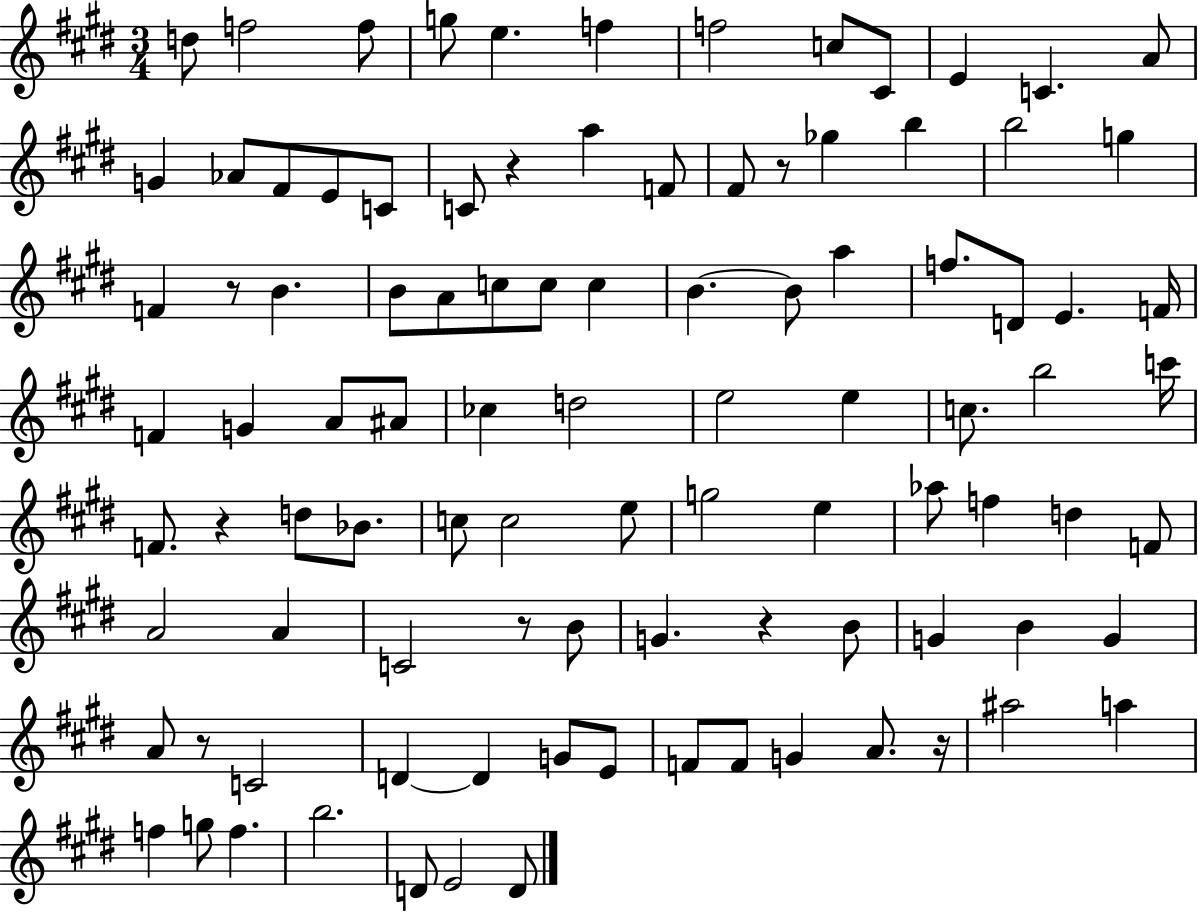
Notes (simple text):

D5/e F5/h F5/e G5/e E5/q. F5/q F5/h C5/e C#4/e E4/q C4/q. A4/e G4/q Ab4/e F#4/e E4/e C4/e C4/e R/q A5/q F4/e F#4/e R/e Gb5/q B5/q B5/h G5/q F4/q R/e B4/q. B4/e A4/e C5/e C5/e C5/q B4/q. B4/e A5/q F5/e. D4/e E4/q. F4/s F4/q G4/q A4/e A#4/e Cb5/q D5/h E5/h E5/q C5/e. B5/h C6/s F4/e. R/q D5/e Bb4/e. C5/e C5/h E5/e G5/h E5/q Ab5/e F5/q D5/q F4/e A4/h A4/q C4/h R/e B4/e G4/q. R/q B4/e G4/q B4/q G4/q A4/e R/e C4/h D4/q D4/q G4/e E4/e F4/e F4/e G4/q A4/e. R/s A#5/h A5/q F5/q G5/e F5/q. B5/h. D4/e E4/h D4/e